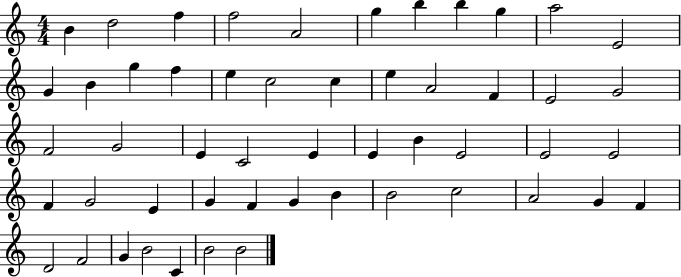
X:1
T:
M:4/4
L:1/8
K:C
B2 d4 f2 | f4 A4 | g2 b2 b2 g2 | a4 E4 |
G2 B2 g2 f2 | e2 c4 c2 | e2 A4 F2 | E4 G4 |
F4 G4 | E2 C4 E2 | E2 B2 E4 | E4 E4 |
F2 G4 E2 | G2 F2 G2 B2 | B4 c4 | A4 G2 F2 |
D4 F4 | G2 B4 C2 | B4 B4 |]